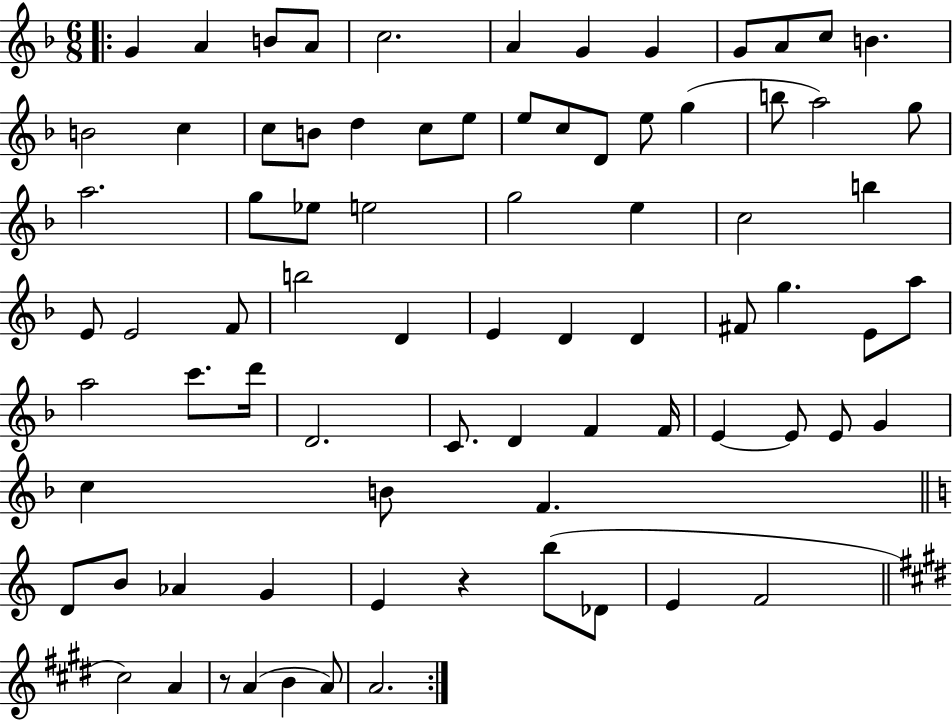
{
  \clef treble
  \numericTimeSignature
  \time 6/8
  \key f \major
  \repeat volta 2 { \bar ".|:" g'4 a'4 b'8 a'8 | c''2. | a'4 g'4 g'4 | g'8 a'8 c''8 b'4. | \break b'2 c''4 | c''8 b'8 d''4 c''8 e''8 | e''8 c''8 d'8 e''8 g''4( | b''8 a''2) g''8 | \break a''2. | g''8 ees''8 e''2 | g''2 e''4 | c''2 b''4 | \break e'8 e'2 f'8 | b''2 d'4 | e'4 d'4 d'4 | fis'8 g''4. e'8 a''8 | \break a''2 c'''8. d'''16 | d'2. | c'8. d'4 f'4 f'16 | e'4~ e'8 e'8 g'4 | \break c''4 b'8 f'4. | \bar "||" \break \key a \minor d'8 b'8 aes'4 g'4 | e'4 r4 b''8( des'8 | e'4 f'2 | \bar "||" \break \key e \major cis''2) a'4 | r8 a'4( b'4 a'8) | a'2. | }
}